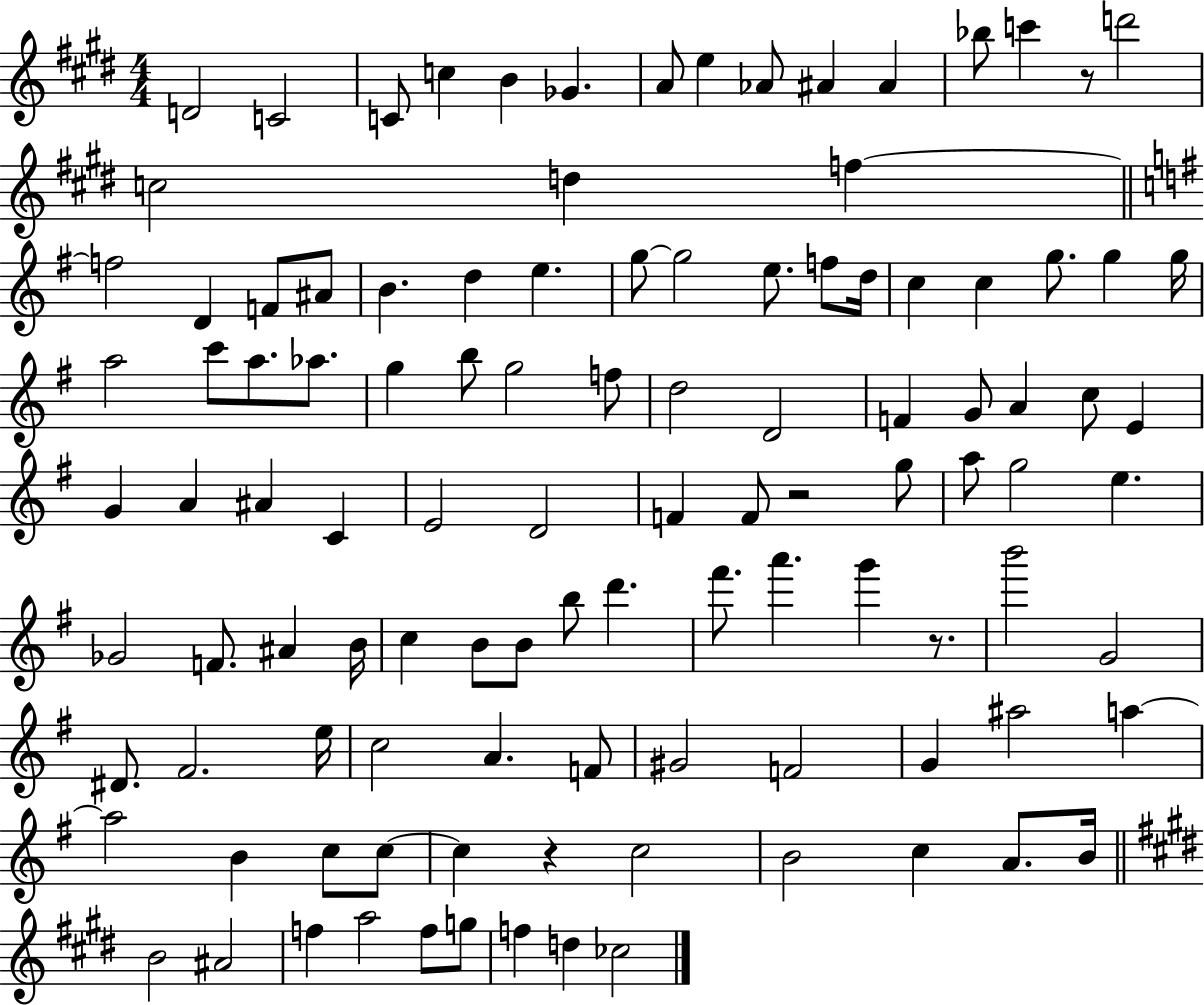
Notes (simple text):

D4/h C4/h C4/e C5/q B4/q Gb4/q. A4/e E5/q Ab4/e A#4/q A#4/q Bb5/e C6/q R/e D6/h C5/h D5/q F5/q F5/h D4/q F4/e A#4/e B4/q. D5/q E5/q. G5/e G5/h E5/e. F5/e D5/s C5/q C5/q G5/e. G5/q G5/s A5/h C6/e A5/e. Ab5/e. G5/q B5/e G5/h F5/e D5/h D4/h F4/q G4/e A4/q C5/e E4/q G4/q A4/q A#4/q C4/q E4/h D4/h F4/q F4/e R/h G5/e A5/e G5/h E5/q. Gb4/h F4/e. A#4/q B4/s C5/q B4/e B4/e B5/e D6/q. F#6/e. A6/q. G6/q R/e. B6/h G4/h D#4/e. F#4/h. E5/s C5/h A4/q. F4/e G#4/h F4/h G4/q A#5/h A5/q A5/h B4/q C5/e C5/e C5/q R/q C5/h B4/h C5/q A4/e. B4/s B4/h A#4/h F5/q A5/h F5/e G5/e F5/q D5/q Cb5/h